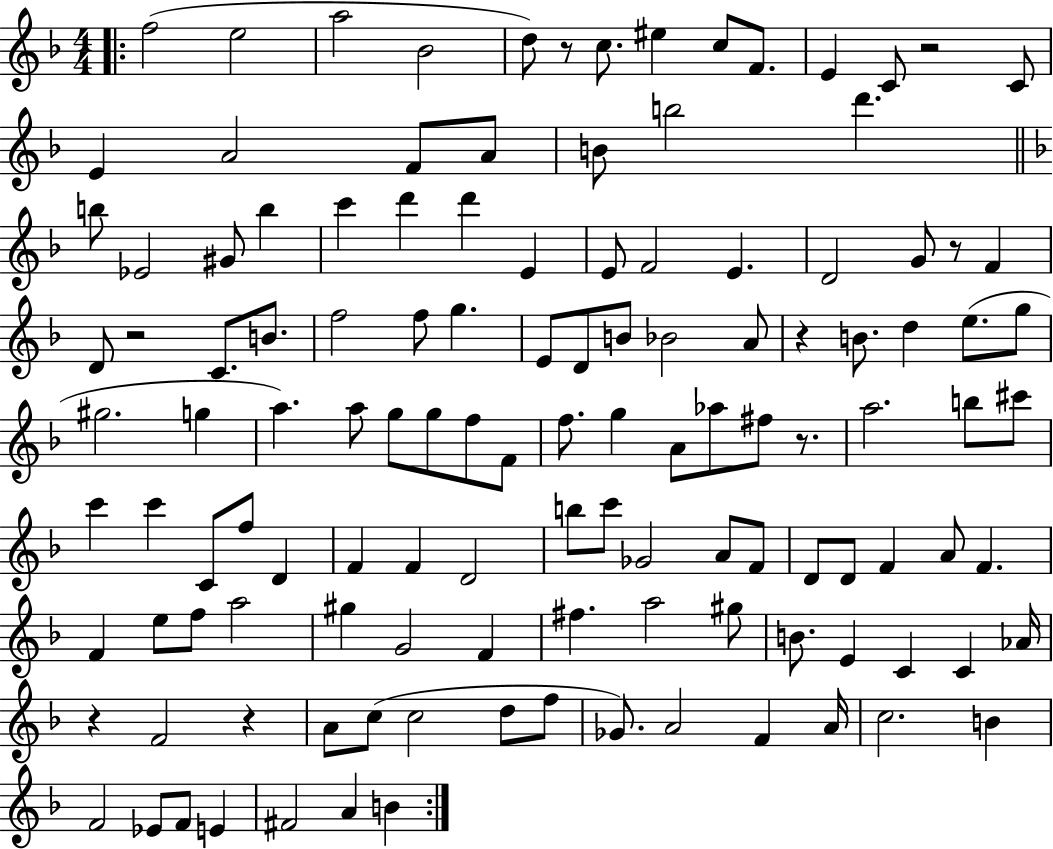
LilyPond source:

{
  \clef treble
  \numericTimeSignature
  \time 4/4
  \key f \major
  \repeat volta 2 { \bar ".|:" f''2( e''2 | a''2 bes'2 | d''8) r8 c''8. eis''4 c''8 f'8. | e'4 c'8 r2 c'8 | \break e'4 a'2 f'8 a'8 | b'8 b''2 d'''4. | \bar "||" \break \key f \major b''8 ees'2 gis'8 b''4 | c'''4 d'''4 d'''4 e'4 | e'8 f'2 e'4. | d'2 g'8 r8 f'4 | \break d'8 r2 c'8. b'8. | f''2 f''8 g''4. | e'8 d'8 b'8 bes'2 a'8 | r4 b'8. d''4 e''8.( g''8 | \break gis''2. g''4 | a''4.) a''8 g''8 g''8 f''8 f'8 | f''8. g''4 a'8 aes''8 fis''8 r8. | a''2. b''8 cis'''8 | \break c'''4 c'''4 c'8 f''8 d'4 | f'4 f'4 d'2 | b''8 c'''8 ges'2 a'8 f'8 | d'8 d'8 f'4 a'8 f'4. | \break f'4 e''8 f''8 a''2 | gis''4 g'2 f'4 | fis''4. a''2 gis''8 | b'8. e'4 c'4 c'4 aes'16 | \break r4 f'2 r4 | a'8 c''8( c''2 d''8 f''8 | ges'8.) a'2 f'4 a'16 | c''2. b'4 | \break f'2 ees'8 f'8 e'4 | fis'2 a'4 b'4 | }
}